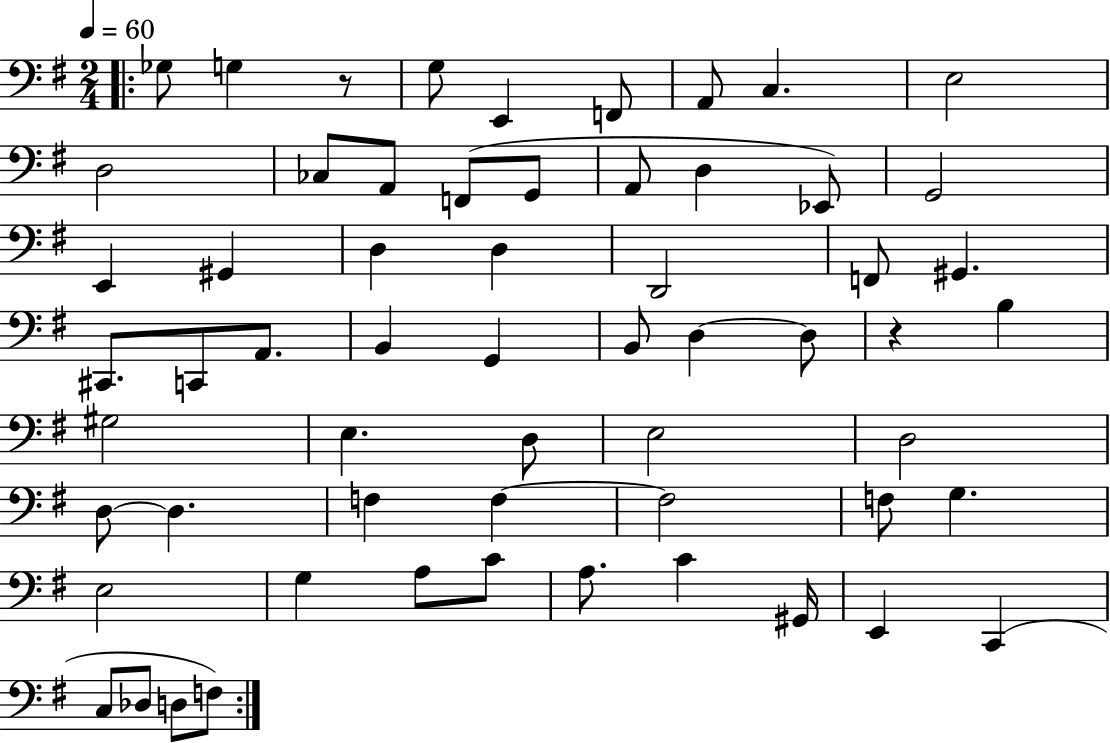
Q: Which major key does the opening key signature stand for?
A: G major